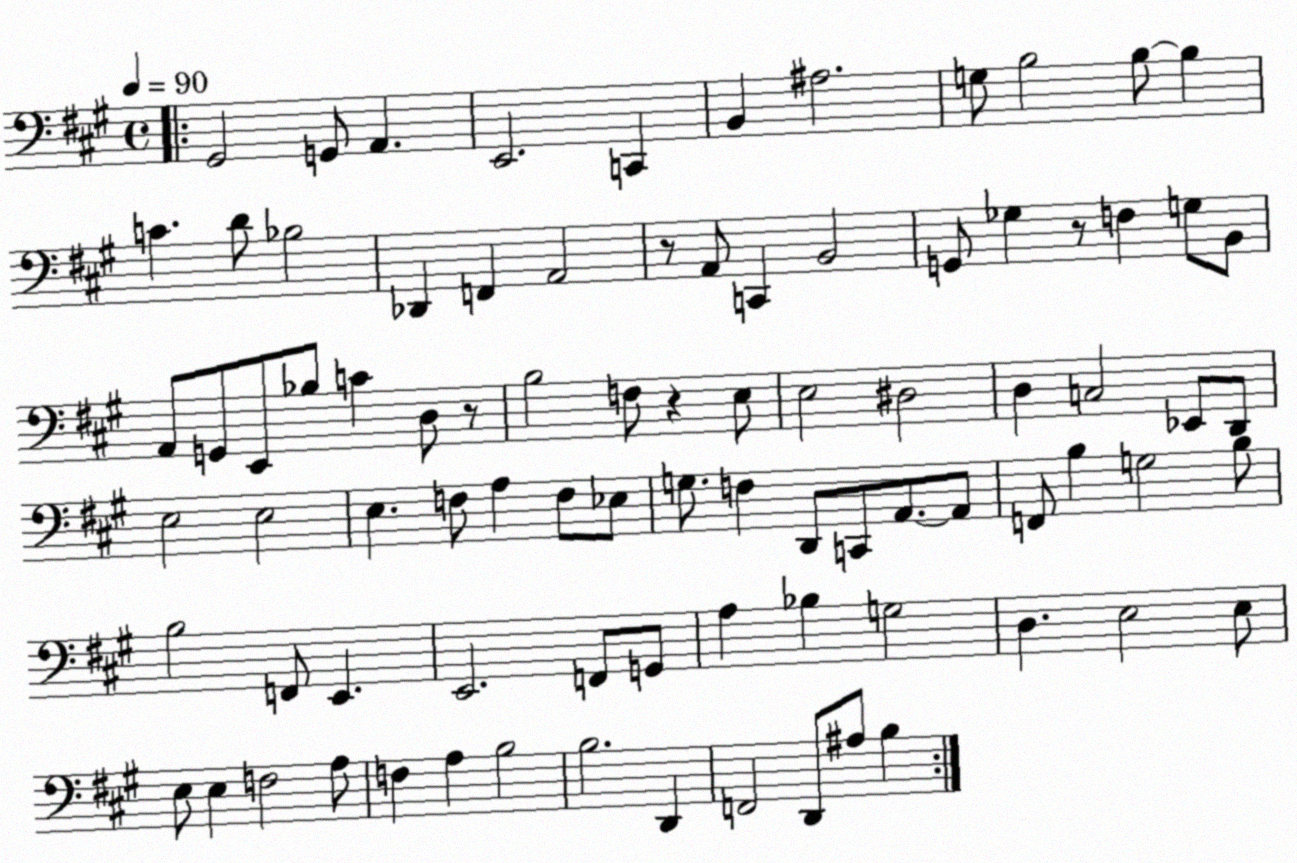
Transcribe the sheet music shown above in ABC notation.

X:1
T:
M:C
L:1/8
Q:1/4=90
K:A clef=bass
|: G,,4 =G,, A,,3 | E,,6 =C,,2 | B,,2 ^A,6 | =G, B,4 B,- B,2 |
=C3 D _B,4 | _D,,2 =F,,2 A,,4 | z A,, =C,,2 B,,4 | =G,, _G,2 z =F,2 =G, B,, |
A,, =G,, E,, _B, =C2 D, z | B,4 =F, z2 E, | E,4 ^D,4 | D,2 =C,4 _E,, D,, |
E,4 E,4 | E,3 =F, A,2 =F, _E, | =G,3/2 =F,2 D,, =C,, A,,3/2- A,, | =F,, B,2 =G,4 B, |
B,4 =F,, E,,3 | E,,6 =F,, =G,, | A,2 _B,2 =G,4 | D,3 E,4 E, |
E, E,2 =F,4 A, | =F,2 A,2 B,4 | B,6 D,,2 | =F,,4 D,, ^A, B,2 :|